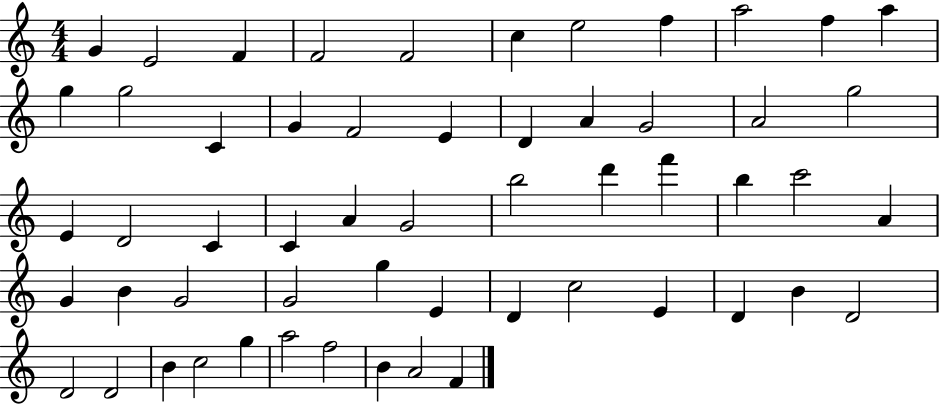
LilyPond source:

{
  \clef treble
  \numericTimeSignature
  \time 4/4
  \key c \major
  g'4 e'2 f'4 | f'2 f'2 | c''4 e''2 f''4 | a''2 f''4 a''4 | \break g''4 g''2 c'4 | g'4 f'2 e'4 | d'4 a'4 g'2 | a'2 g''2 | \break e'4 d'2 c'4 | c'4 a'4 g'2 | b''2 d'''4 f'''4 | b''4 c'''2 a'4 | \break g'4 b'4 g'2 | g'2 g''4 e'4 | d'4 c''2 e'4 | d'4 b'4 d'2 | \break d'2 d'2 | b'4 c''2 g''4 | a''2 f''2 | b'4 a'2 f'4 | \break \bar "|."
}